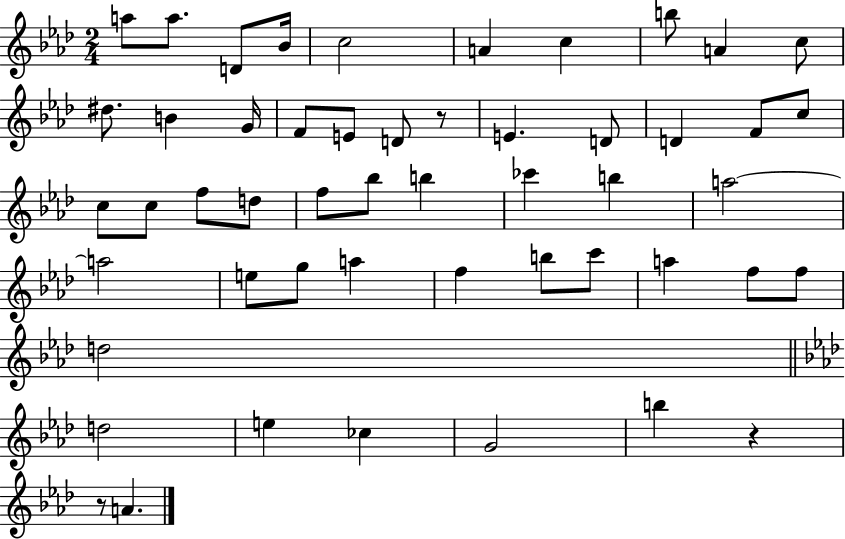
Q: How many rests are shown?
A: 3